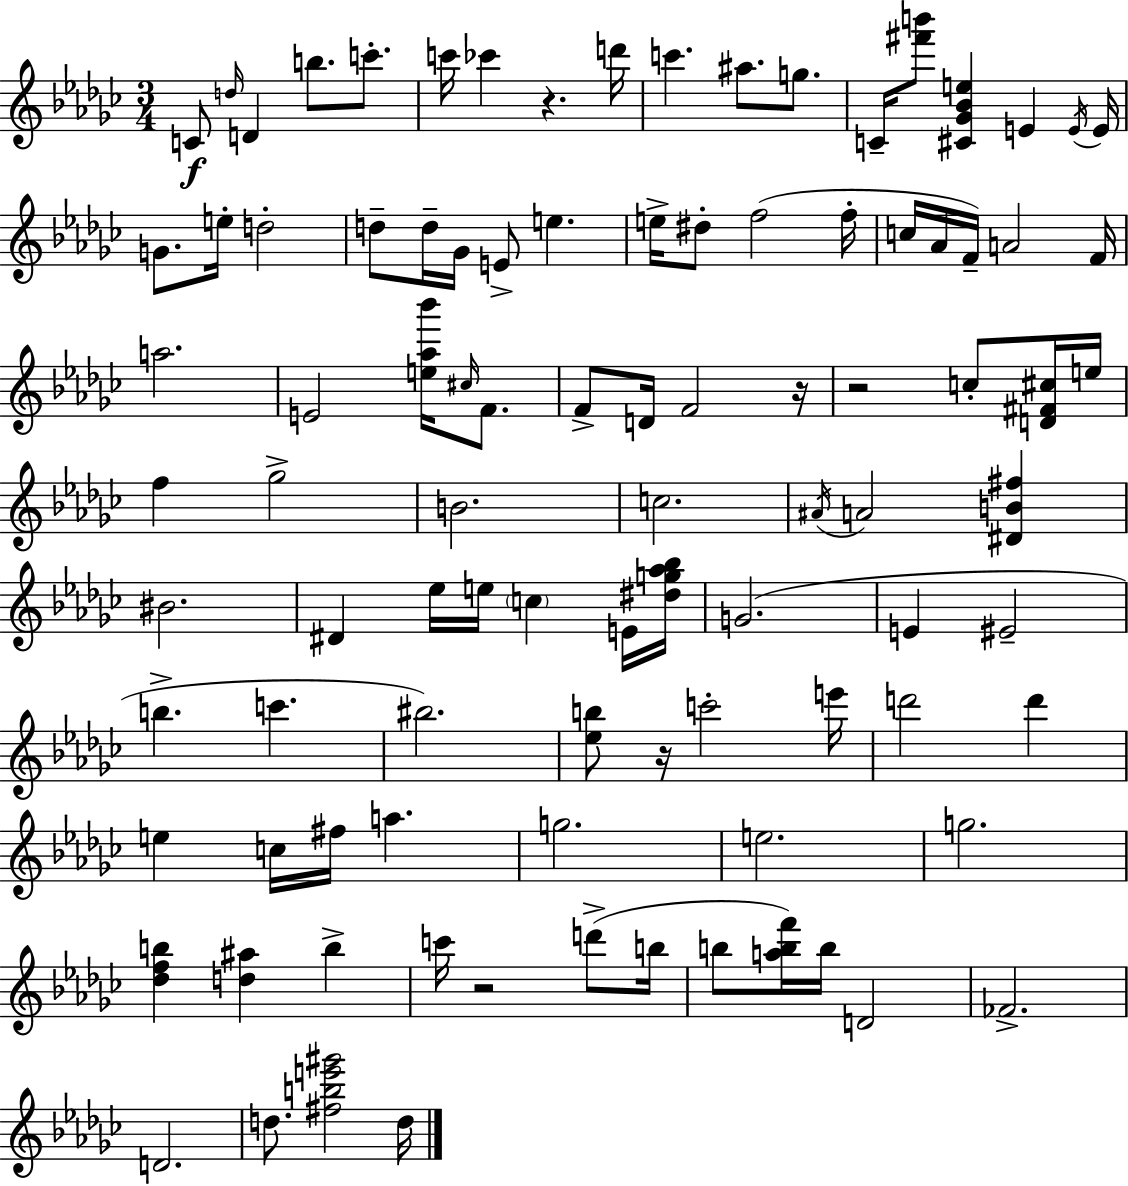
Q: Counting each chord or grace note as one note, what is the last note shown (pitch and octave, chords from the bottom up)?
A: D5